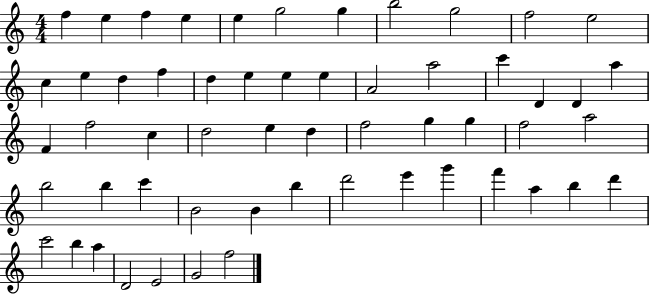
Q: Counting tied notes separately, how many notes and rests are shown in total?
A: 56